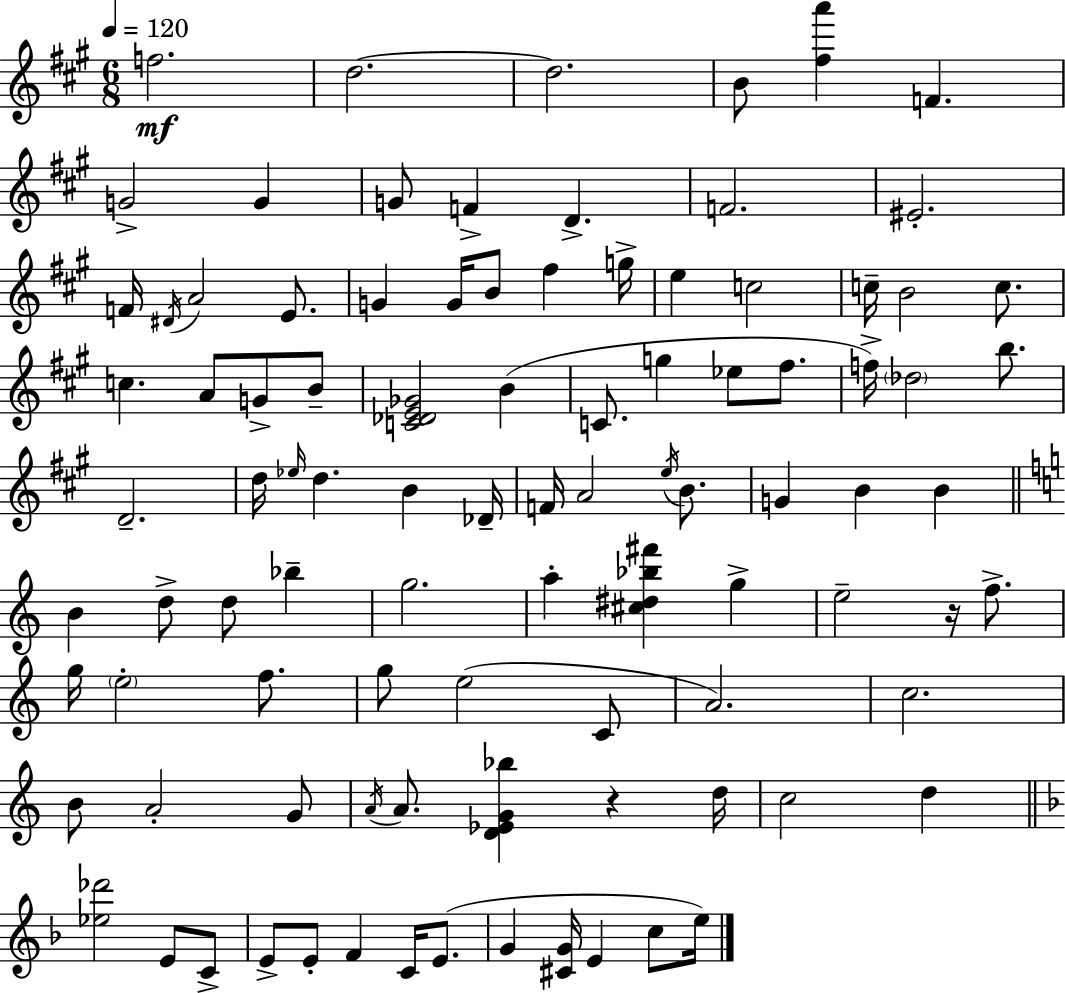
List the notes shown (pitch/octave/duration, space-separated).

F5/h. D5/h. D5/h. B4/e [F#5,A6]/q F4/q. G4/h G4/q G4/e F4/q D4/q. F4/h. E#4/h. F4/s {D#4/s} A4/h E4/e. G4/q G4/s B4/e F#5/q G5/s E5/q C5/h C5/s B4/h C5/e. C5/q. A4/e G4/e B4/e [C4,Db4,E4,Gb4]/h B4/q C4/e. G5/q Eb5/e F#5/e. F5/s Db5/h B5/e. D4/h. D5/s {Eb5/s} D5/q. B4/q Db4/s F4/s A4/h {E5/s} B4/e. G4/q B4/q B4/q B4/q D5/e D5/e Bb5/q G5/h. A5/q [C#5,D#5,Bb5,F#6]/q G5/q E5/h R/s F5/e. G5/s E5/h F5/e. G5/e E5/h C4/e A4/h. C5/h. B4/e A4/h G4/e {A4/s} A4/e. [D4,Eb4,G4,Bb5]/q R/q D5/s C5/h D5/q [Eb5,Db6]/h E4/e C4/e E4/e E4/e F4/q C4/s E4/e. G4/q [C#4,G4]/s E4/q C5/e E5/s